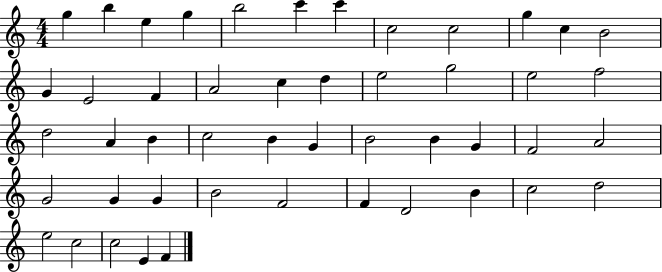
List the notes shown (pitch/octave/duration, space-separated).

G5/q B5/q E5/q G5/q B5/h C6/q C6/q C5/h C5/h G5/q C5/q B4/h G4/q E4/h F4/q A4/h C5/q D5/q E5/h G5/h E5/h F5/h D5/h A4/q B4/q C5/h B4/q G4/q B4/h B4/q G4/q F4/h A4/h G4/h G4/q G4/q B4/h F4/h F4/q D4/h B4/q C5/h D5/h E5/h C5/h C5/h E4/q F4/q